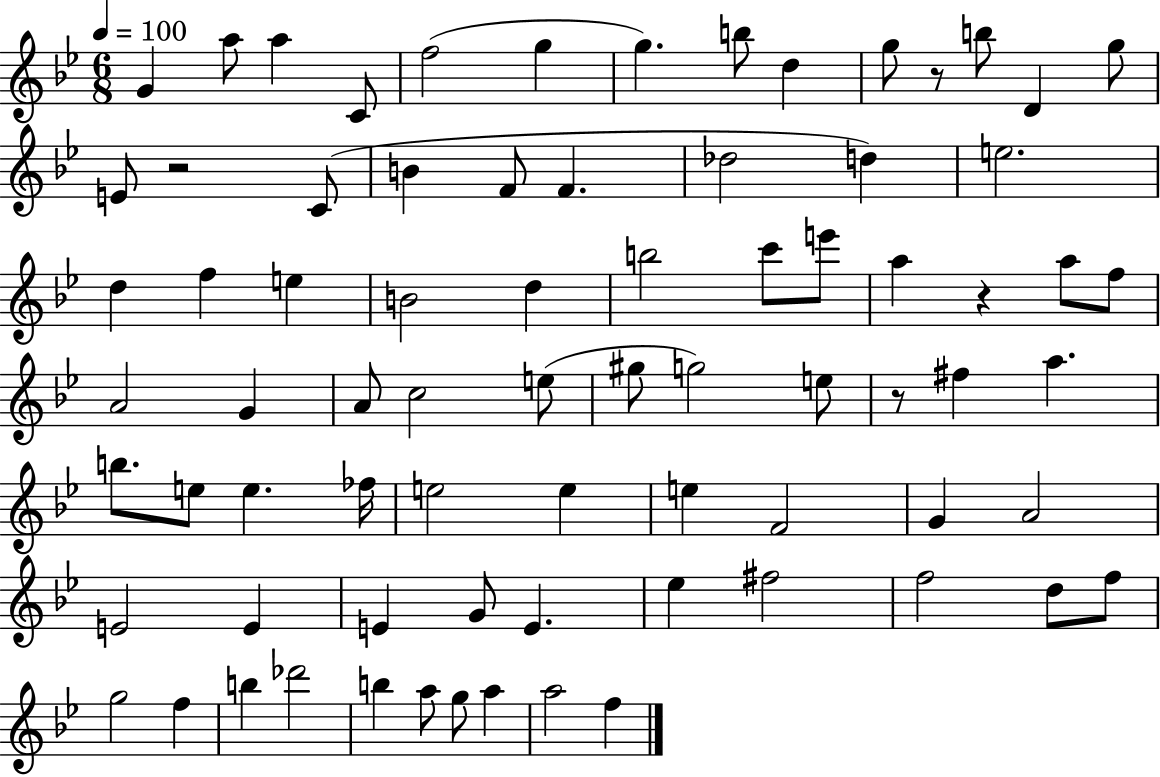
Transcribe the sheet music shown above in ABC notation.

X:1
T:
M:6/8
L:1/8
Q:1/4=100
K:Bb
G2 a a2 C | (f4 g2 | g3) =b d2 | g z =b D2 g |
=E z4 (C | =B2 F F3 | _d4 =d2) | =e6 |
d2 f2 =e2 | =B4 d2 | =b4 c' =e' | a2 z2 a f |
A4 G2 | A c4 (=e | ^g =g4) =e | z ^f2 a3 |
=b3/2 =e =e3 _f/2 | =e4 =e2 | =e2 F4 | G2 A4 |
=E4 =E2 | =E2 G =E3 | e2 ^f4 | f4 d f |
g4 f2 | =b2 _d'4 | =b2 a g a2 | a4 f2 |]